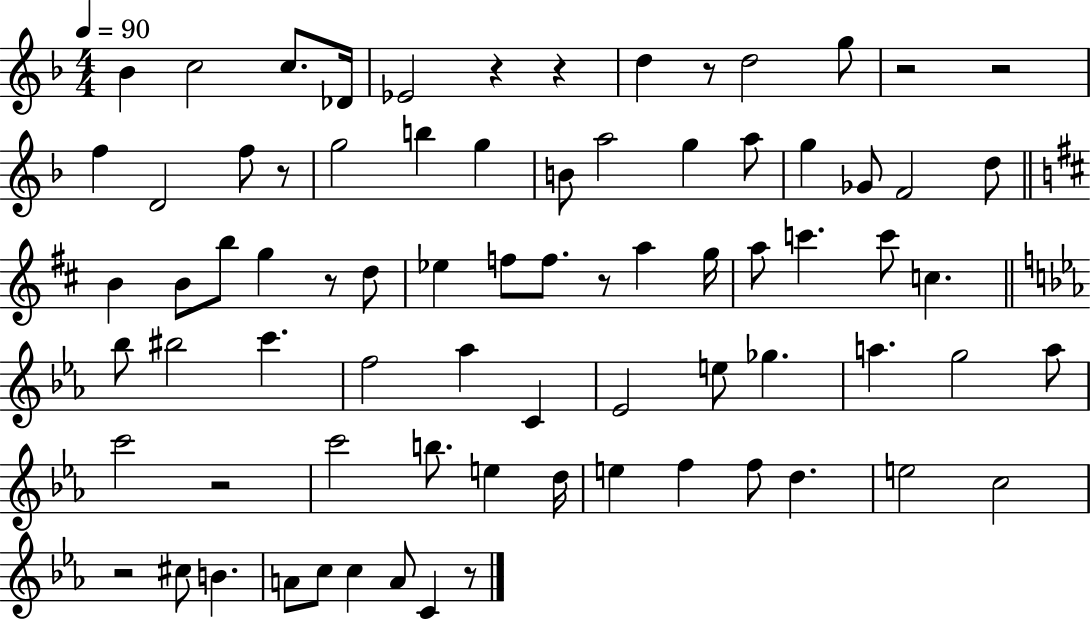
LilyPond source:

{
  \clef treble
  \numericTimeSignature
  \time 4/4
  \key f \major
  \tempo 4 = 90
  bes'4 c''2 c''8. des'16 | ees'2 r4 r4 | d''4 r8 d''2 g''8 | r2 r2 | \break f''4 d'2 f''8 r8 | g''2 b''4 g''4 | b'8 a''2 g''4 a''8 | g''4 ges'8 f'2 d''8 | \break \bar "||" \break \key b \minor b'4 b'8 b''8 g''4 r8 d''8 | ees''4 f''8 f''8. r8 a''4 g''16 | a''8 c'''4. c'''8 c''4. | \bar "||" \break \key c \minor bes''8 bis''2 c'''4. | f''2 aes''4 c'4 | ees'2 e''8 ges''4. | a''4. g''2 a''8 | \break c'''2 r2 | c'''2 b''8. e''4 d''16 | e''4 f''4 f''8 d''4. | e''2 c''2 | \break r2 cis''8 b'4. | a'8 c''8 c''4 a'8 c'4 r8 | \bar "|."
}